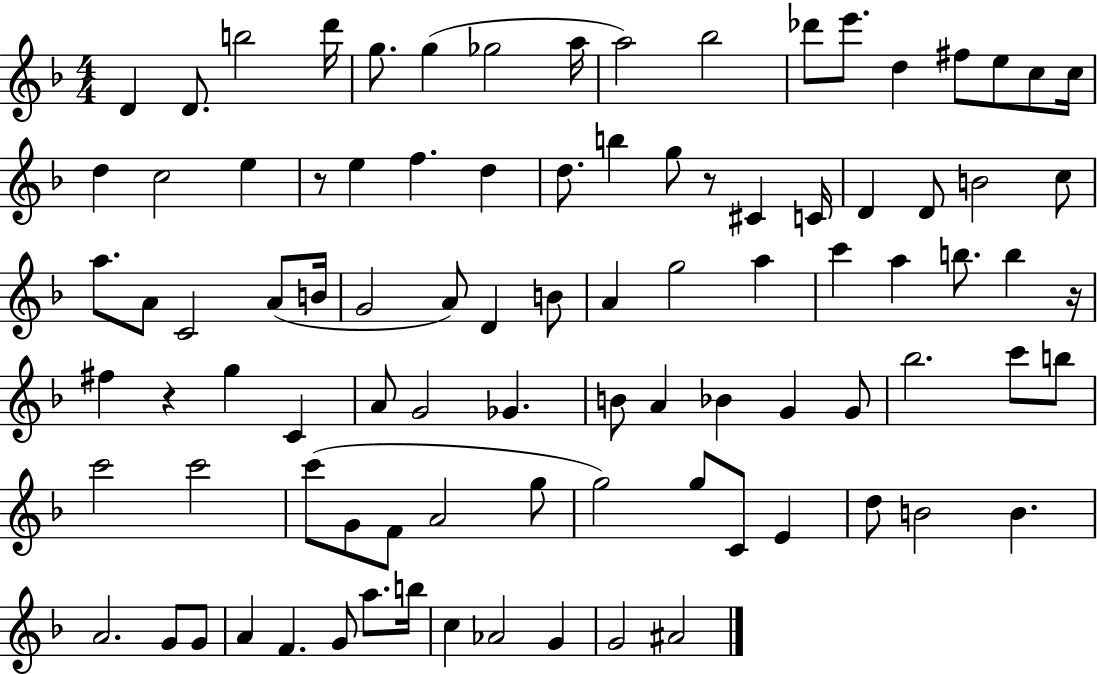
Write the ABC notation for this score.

X:1
T:
M:4/4
L:1/8
K:F
D2 D3/2 =b4 d'/2 | g3/2 (g2 _g4 a/2 | a4) b4 | _d' e'3/2 =d2 ^f e c c/2 |
d2 c4 e2 | z e2 f3 d2 | d3/2 =b2 g z ^C2 =C/2 | D2 D =B4 c |
a3/2 A C4 (A =B/2 | G4 A) D2 =B | A2 g4 a2 | c'2 a2 =b3/2 =b2 z/2 |
^f2 z2 g2 C2 | A G4 _G3 | =B A2 _B2 G2 G | b6 c' =b |
c'4 c'4 | (c' G F A4 g | g4) g C E2 | d =B4 =B3 |
A6 G G | A2 F3 G a3/2 =b/2 | c2 _A4 G2 | G4 ^A4 |]